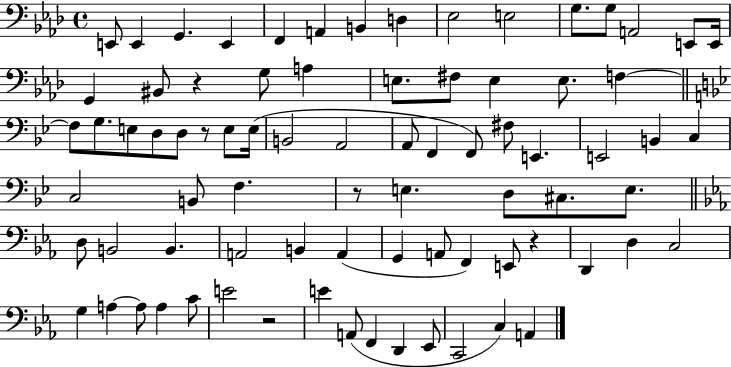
E2/e E2/q G2/q. E2/q F2/q A2/q B2/q D3/q Eb3/h E3/h G3/e. G3/e A2/h E2/e E2/s G2/q B#2/e R/q G3/e A3/q E3/e. F#3/e E3/q E3/e. F3/q F3/e G3/e. E3/e D3/e D3/e R/e E3/e E3/s B2/h A2/h A2/e F2/q F2/e F#3/e E2/q. E2/h B2/q C3/q C3/h B2/e F3/q. R/e E3/q. D3/e C#3/e. E3/e. D3/e B2/h B2/q. A2/h B2/q A2/q G2/q A2/e F2/q E2/e R/q D2/q D3/q C3/h G3/q A3/q A3/e A3/q C4/e E4/h R/h E4/q A2/e F2/q D2/q Eb2/e C2/h C3/q A2/q